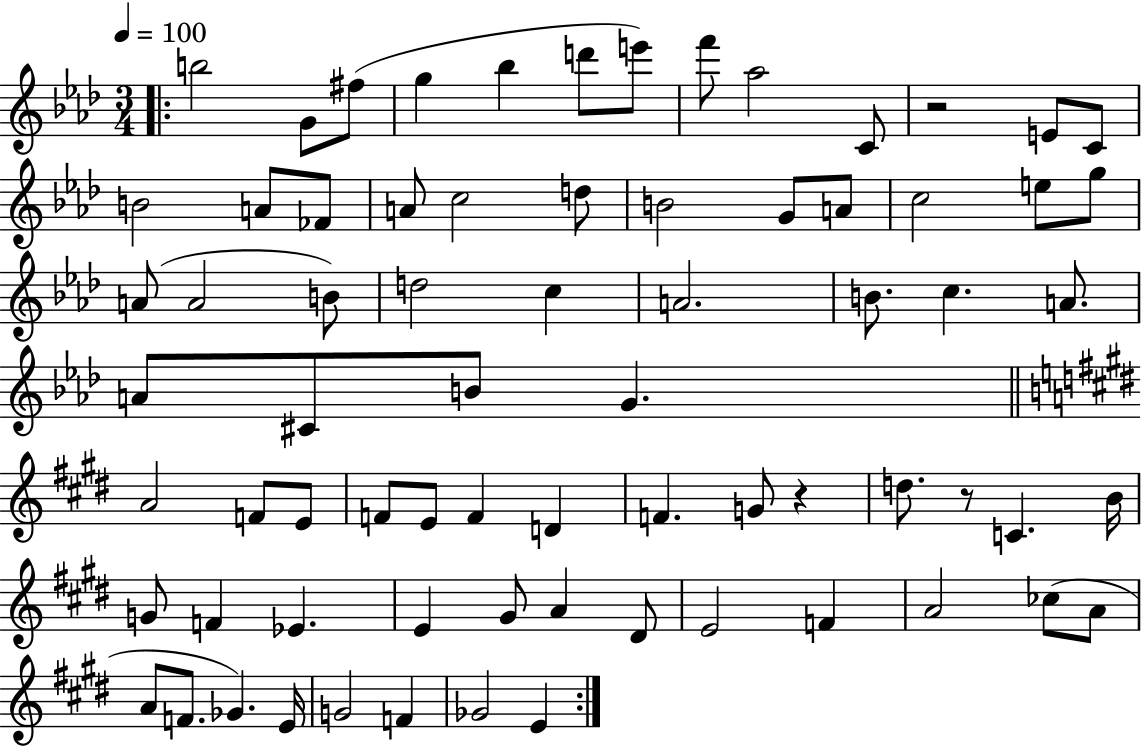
{
  \clef treble
  \numericTimeSignature
  \time 3/4
  \key aes \major
  \tempo 4 = 100
  \repeat volta 2 { \bar ".|:" b''2 g'8 fis''8( | g''4 bes''4 d'''8 e'''8) | f'''8 aes''2 c'8 | r2 e'8 c'8 | \break b'2 a'8 fes'8 | a'8 c''2 d''8 | b'2 g'8 a'8 | c''2 e''8 g''8 | \break a'8( a'2 b'8) | d''2 c''4 | a'2. | b'8. c''4. a'8. | \break a'8 cis'8 b'8 g'4. | \bar "||" \break \key e \major a'2 f'8 e'8 | f'8 e'8 f'4 d'4 | f'4. g'8 r4 | d''8. r8 c'4. b'16 | \break g'8 f'4 ees'4. | e'4 gis'8 a'4 dis'8 | e'2 f'4 | a'2 ces''8( a'8 | \break a'8 f'8. ges'4.) e'16 | g'2 f'4 | ges'2 e'4 | }
}